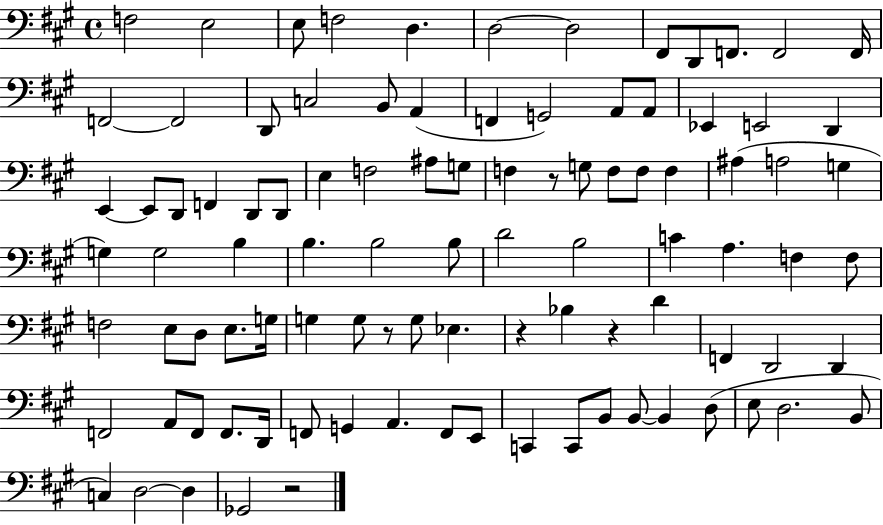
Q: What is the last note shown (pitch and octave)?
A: Gb2